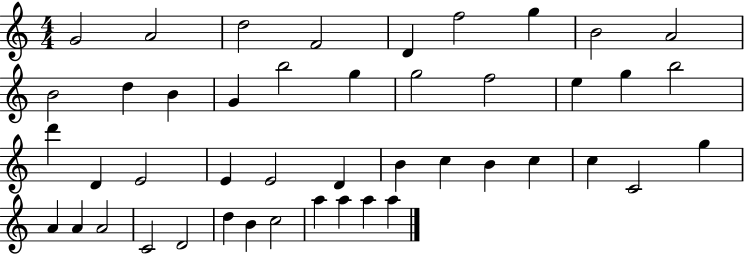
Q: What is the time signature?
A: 4/4